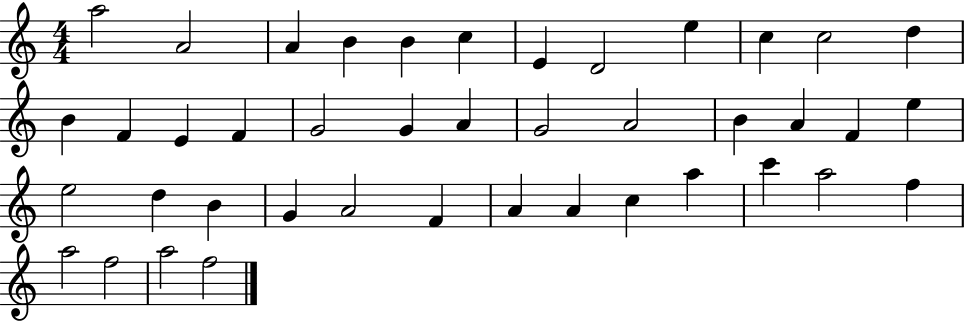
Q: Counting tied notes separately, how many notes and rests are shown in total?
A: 42